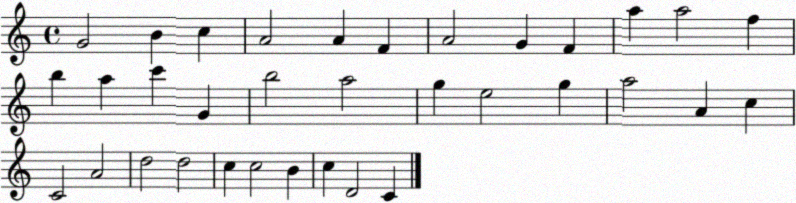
X:1
T:
M:C
L:1/8
K:C
G4 B2 c2 | A4 A2 F2 | A4 G2 F2 | a2 a4 f2 |
b2 a2 c'2 G2 | b4 a4 | g2 e4 g2 | a4 A2 c2 |
C4 A4 | d4 d4 | c2 c4 B2 | c2 D4 C2 |]